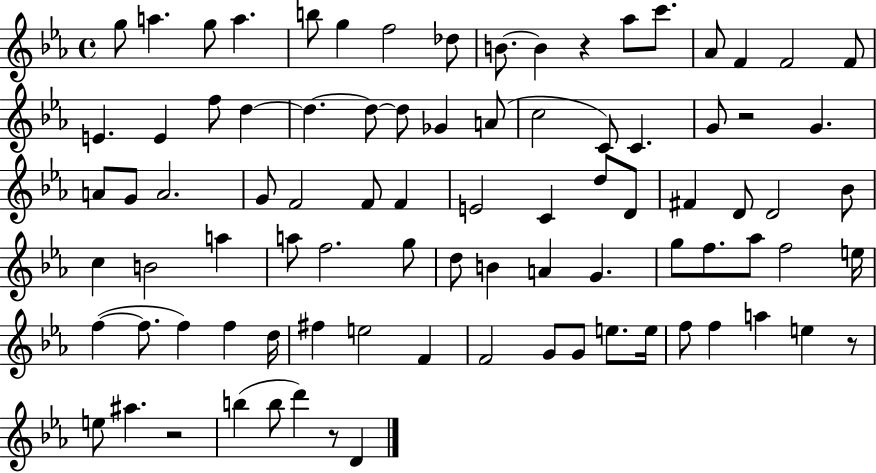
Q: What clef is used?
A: treble